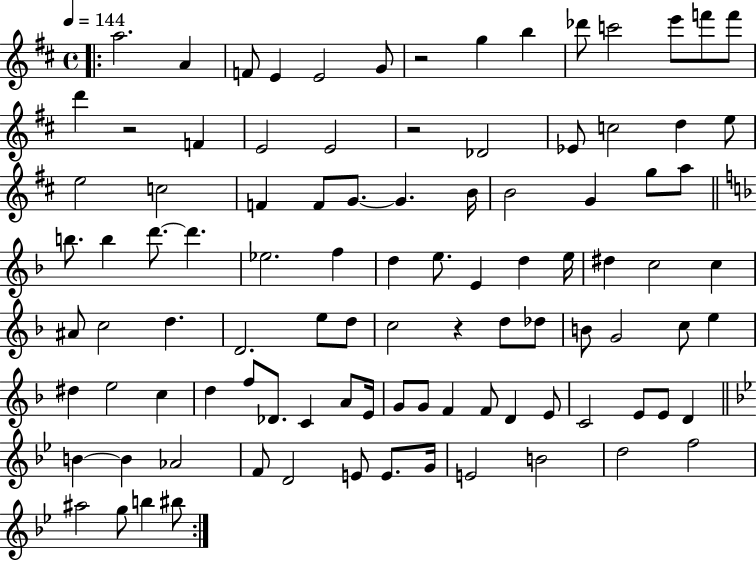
{
  \clef treble
  \time 4/4
  \defaultTimeSignature
  \key d \major
  \tempo 4 = 144
  \repeat volta 2 { \bar ".|:" a''2. a'4 | f'8 e'4 e'2 g'8 | r2 g''4 b''4 | des'''8 c'''2 e'''8 f'''8 f'''8 | \break d'''4 r2 f'4 | e'2 e'2 | r2 des'2 | ees'8 c''2 d''4 e''8 | \break e''2 c''2 | f'4 f'8 g'8.~ g'4. b'16 | b'2 g'4 g''8 a''8 | \bar "||" \break \key d \minor b''8. b''4 d'''8.~ d'''4. | ees''2. f''4 | d''4 e''8. e'4 d''4 e''16 | dis''4 c''2 c''4 | \break ais'8 c''2 d''4. | d'2. e''8 d''8 | c''2 r4 d''8 des''8 | b'8 g'2 c''8 e''4 | \break dis''4 e''2 c''4 | d''4 f''8 des'8. c'4 a'8 e'16 | g'8 g'8 f'4 f'8 d'4 e'8 | c'2 e'8 e'8 d'4 | \break \bar "||" \break \key bes \major b'4~ b'4 aes'2 | f'8 d'2 e'8 e'8. g'16 | e'2 b'2 | d''2 f''2 | \break ais''2 g''8 b''4 bis''8 | }
}